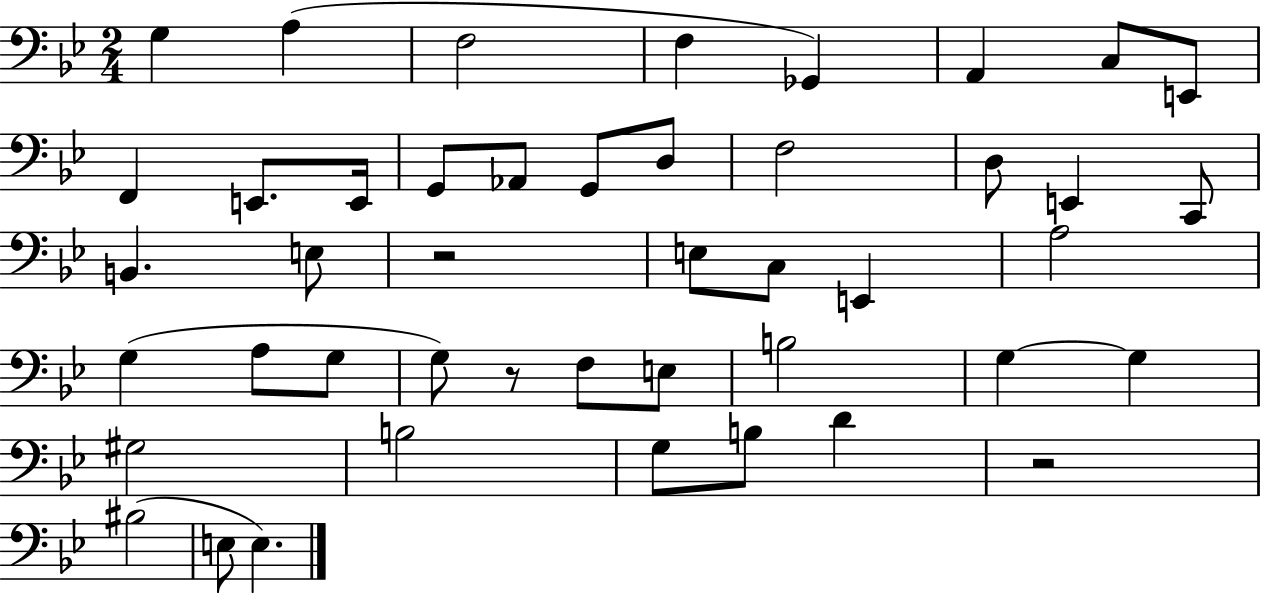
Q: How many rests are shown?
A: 3